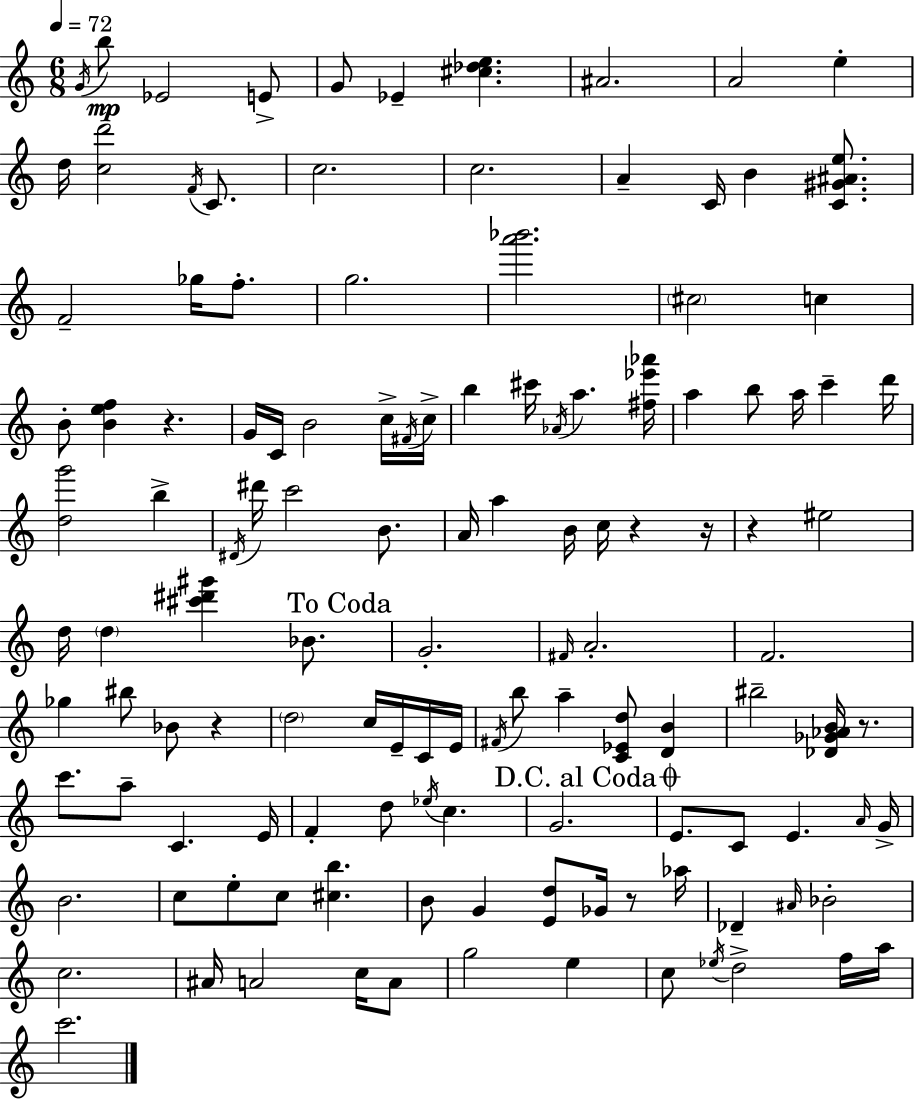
X:1
T:
M:6/8
L:1/8
Q:1/4=72
K:Am
{/G/2} !mp!b _E4 !accent!=E | G !tenuto!_E2 [^c_d=e]3 | ^A6 | A4 .e2 |
d/2 [cd']4 {/F/2} C3/2 | c6 | c6 | !tenuto!A2 C/2 B2 [C^G^Ae]3/2 |
!tenuto!F4 _g/2 .f3/2 | g6 | [a'_b']6 | ^c4 =c2 |
.B [Bef]2 z3 | G/2 C/2 B4 !accent!c/2 {/^F/2} !accent!c/2 | b2 ^c'/2 {/_A/2} =a3 [^f_e'_a']/2 | a2 b a/2 !tenuto!c'2 d'/2 |
[dg']4 !accent!b2 | {/^D/2} ^d'/2 c'4 B3/2 | A/2 a2 B/2 c/2 z2 z/2 | z2 ^e4 |
d/2 d2 [^c'^d'^g']2 _B3/2 "^To Coda"| .G6 | {^F/2} .A6 | F6 |
_g2 ^b _B z2 | d4 c/2 !tenuto!E/2 C/2 E/2 | {/^F/2} b !tenuto!a2 [C_Ed] [DB]2 | !tenuto!^b4 [_D_G_A=B]/2 z3/2 |
c'3/2 !tenuto!a C3 E/2 | .F2 d {/_e/2} c3 | G6 "^D.C. al Coda"| !coda!E3/2 C E3 {A/2} !accent!G/2 |
B6 | c .e c [^cb]3 | B G2 [Ed] _G/2 z _a/2 | !tenuto!_D2 {^A/2} ._B4 |
c6 | ^A/2 =A4 c/2 =A | g4 e2 | c {/_e/2} !accent!d4 f/2 a/2 |
c'6 |]